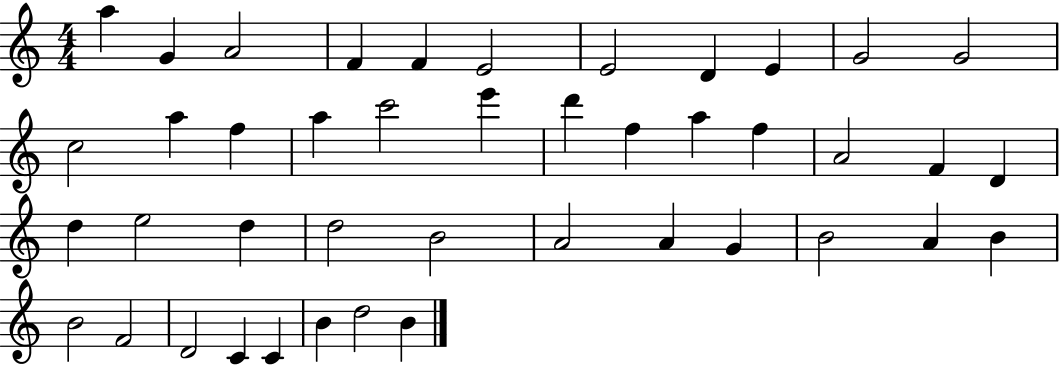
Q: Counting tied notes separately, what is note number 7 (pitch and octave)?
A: E4